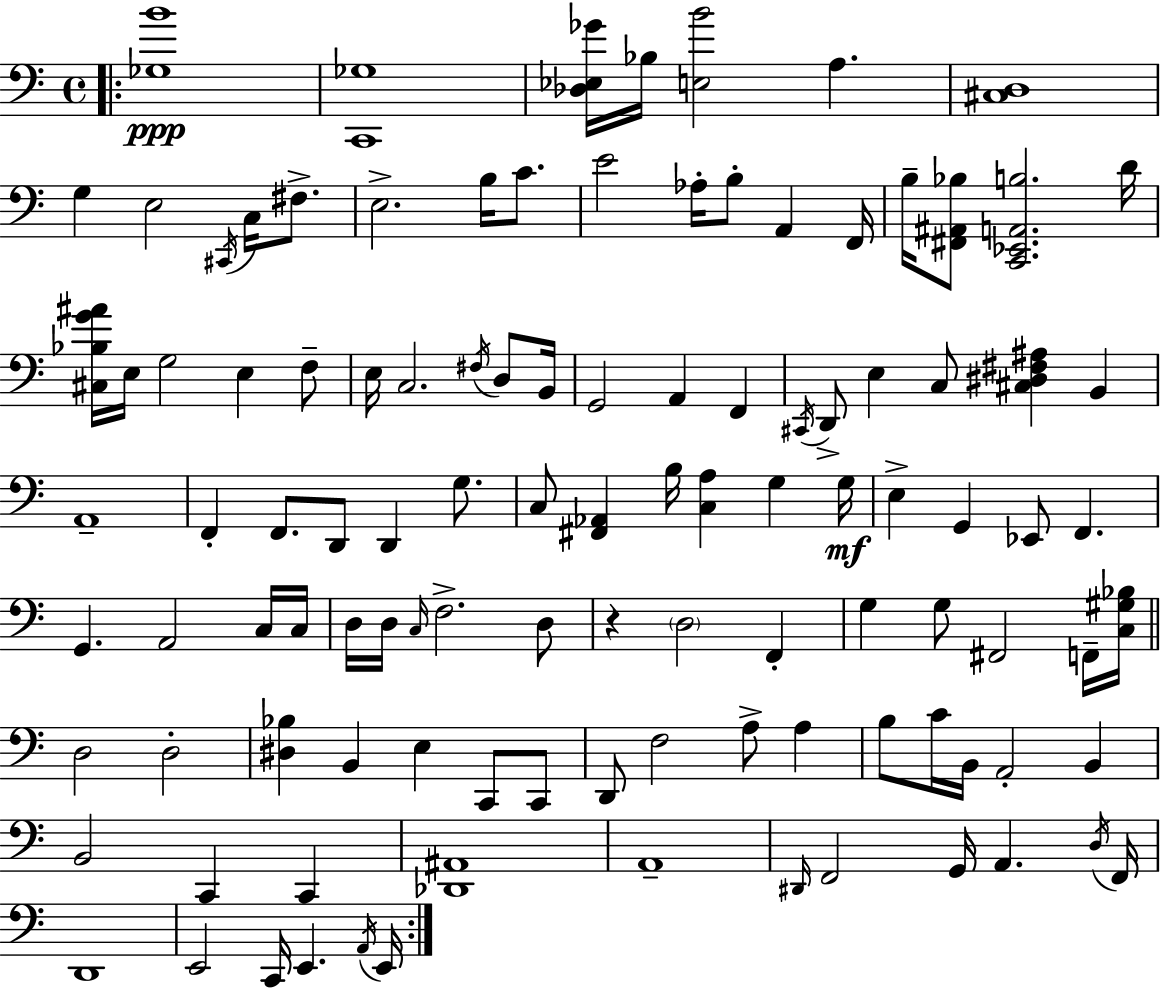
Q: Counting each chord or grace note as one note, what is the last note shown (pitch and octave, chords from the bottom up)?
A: E2